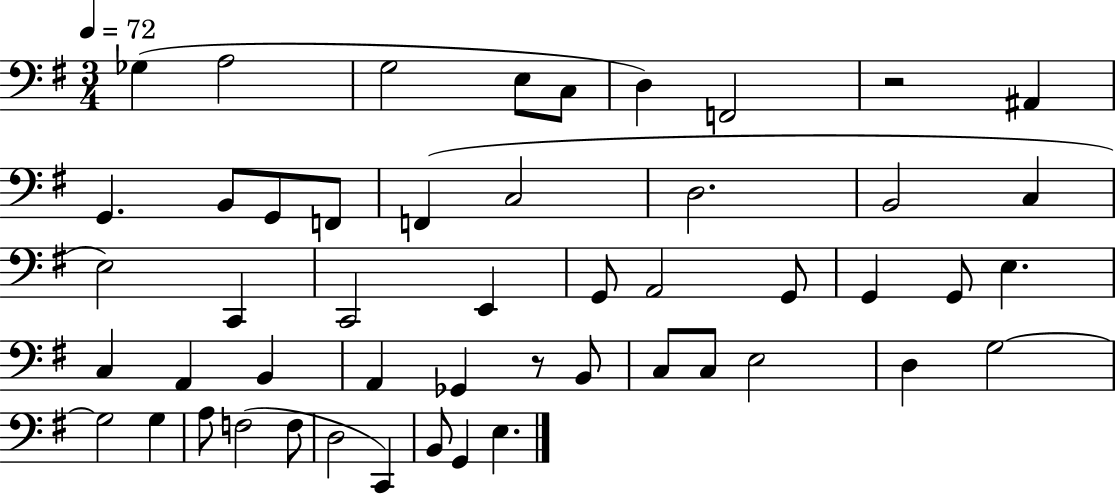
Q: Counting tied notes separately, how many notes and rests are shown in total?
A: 50